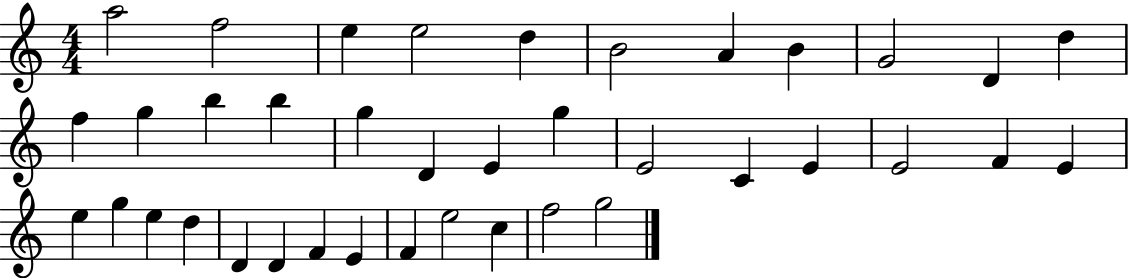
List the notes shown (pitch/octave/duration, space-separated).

A5/h F5/h E5/q E5/h D5/q B4/h A4/q B4/q G4/h D4/q D5/q F5/q G5/q B5/q B5/q G5/q D4/q E4/q G5/q E4/h C4/q E4/q E4/h F4/q E4/q E5/q G5/q E5/q D5/q D4/q D4/q F4/q E4/q F4/q E5/h C5/q F5/h G5/h